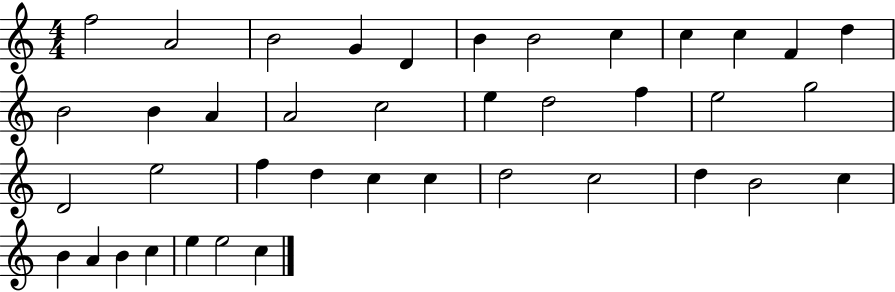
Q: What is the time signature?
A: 4/4